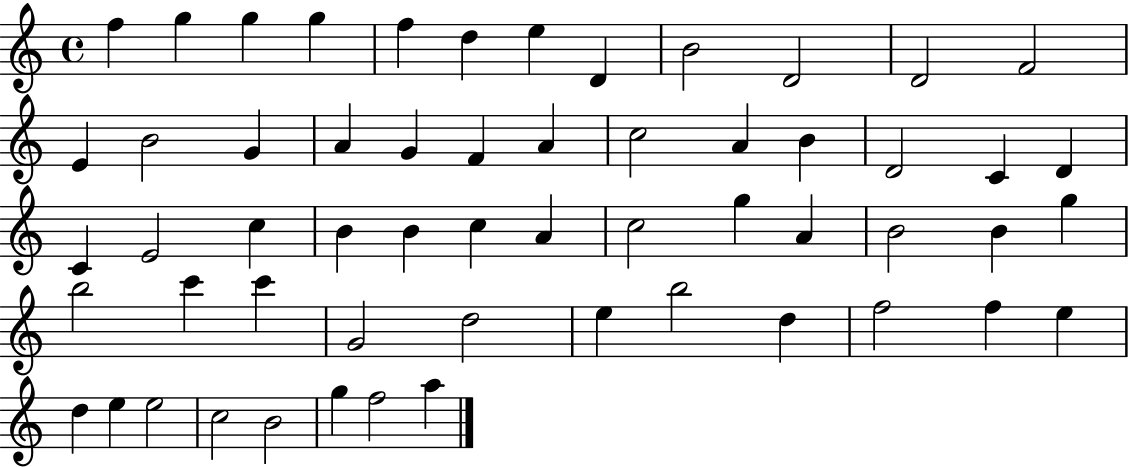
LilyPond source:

{
  \clef treble
  \time 4/4
  \defaultTimeSignature
  \key c \major
  f''4 g''4 g''4 g''4 | f''4 d''4 e''4 d'4 | b'2 d'2 | d'2 f'2 | \break e'4 b'2 g'4 | a'4 g'4 f'4 a'4 | c''2 a'4 b'4 | d'2 c'4 d'4 | \break c'4 e'2 c''4 | b'4 b'4 c''4 a'4 | c''2 g''4 a'4 | b'2 b'4 g''4 | \break b''2 c'''4 c'''4 | g'2 d''2 | e''4 b''2 d''4 | f''2 f''4 e''4 | \break d''4 e''4 e''2 | c''2 b'2 | g''4 f''2 a''4 | \bar "|."
}